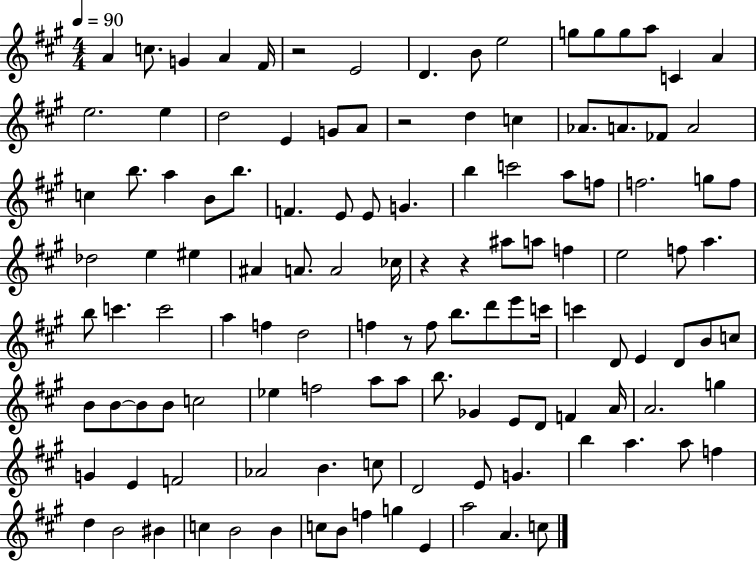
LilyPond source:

{
  \clef treble
  \numericTimeSignature
  \time 4/4
  \key a \major
  \tempo 4 = 90
  a'4 c''8. g'4 a'4 fis'16 | r2 e'2 | d'4. b'8 e''2 | g''8 g''8 g''8 a''8 c'4 a'4 | \break e''2. e''4 | d''2 e'4 g'8 a'8 | r2 d''4 c''4 | aes'8. a'8. fes'8 a'2 | \break c''4 b''8. a''4 b'8 b''8. | f'4. e'8 e'8 g'4. | b''4 c'''2 a''8 f''8 | f''2. g''8 f''8 | \break des''2 e''4 eis''4 | ais'4 a'8. a'2 ces''16 | r4 r4 ais''8 a''8 f''4 | e''2 f''8 a''4. | \break b''8 c'''4. c'''2 | a''4 f''4 d''2 | f''4 r8 f''8 b''8. d'''8 e'''8 c'''16 | c'''4 d'8 e'4 d'8 b'8 c''8 | \break b'8 b'8~ b'8 b'8 c''2 | ees''4 f''2 a''8 a''8 | b''8. ges'4 e'8 d'8 f'4 a'16 | a'2. g''4 | \break g'4 e'4 f'2 | aes'2 b'4. c''8 | d'2 e'8 g'4. | b''4 a''4. a''8 f''4 | \break d''4 b'2 bis'4 | c''4 b'2 b'4 | c''8 b'8 f''4 g''4 e'4 | a''2 a'4. c''8 | \break \bar "|."
}